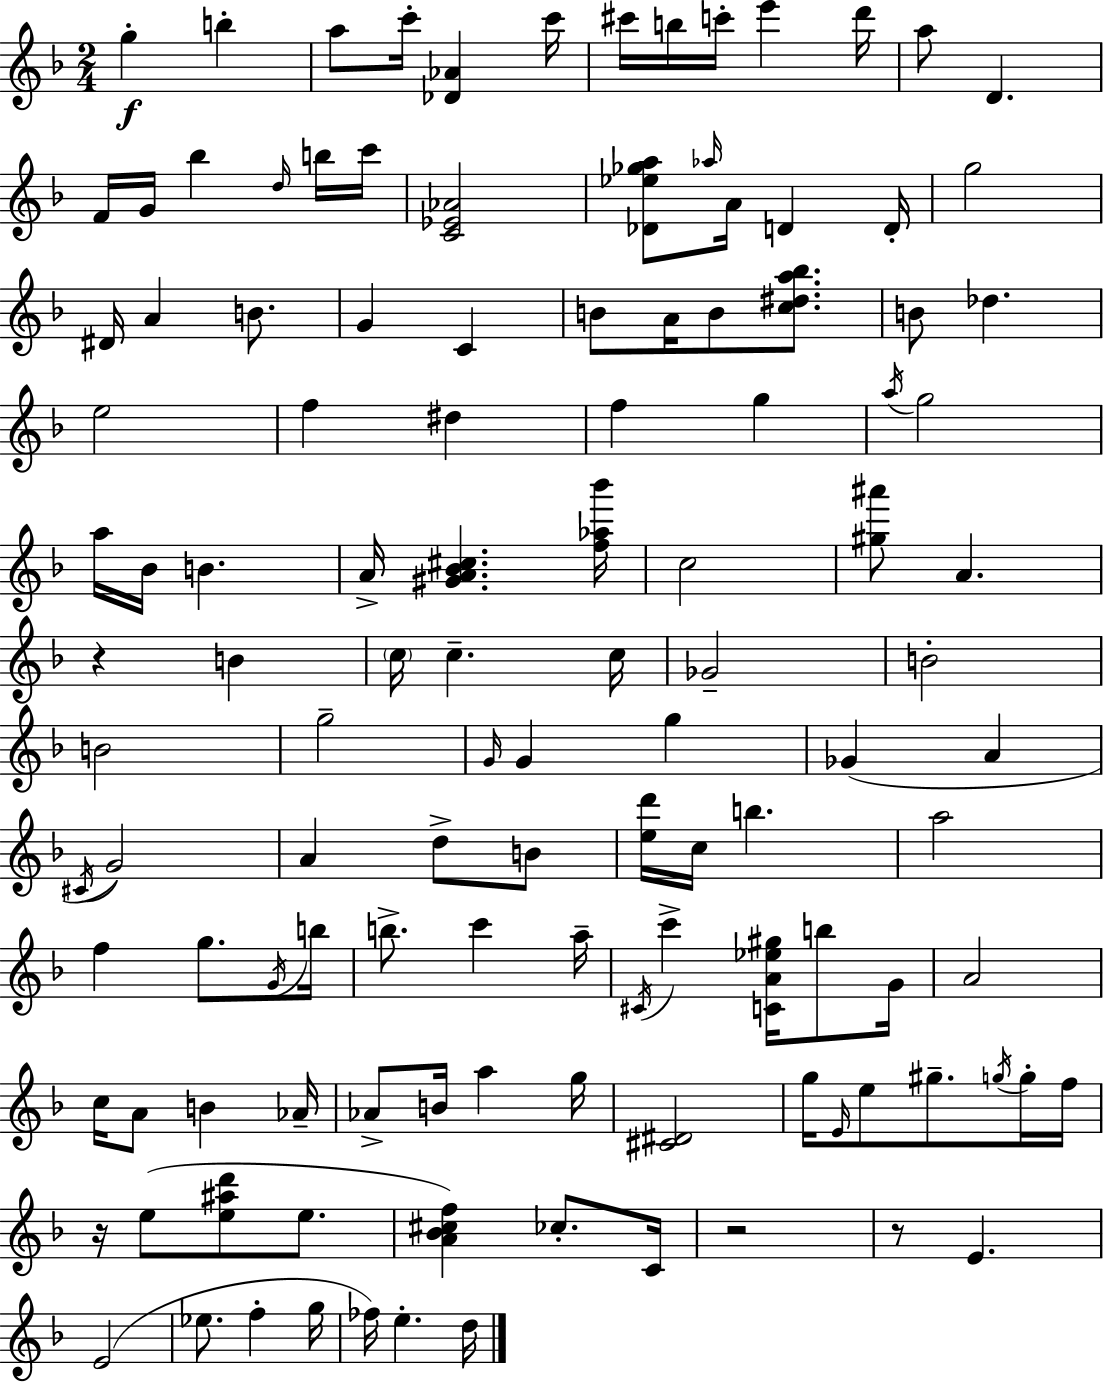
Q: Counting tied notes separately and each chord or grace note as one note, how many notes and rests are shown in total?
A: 122